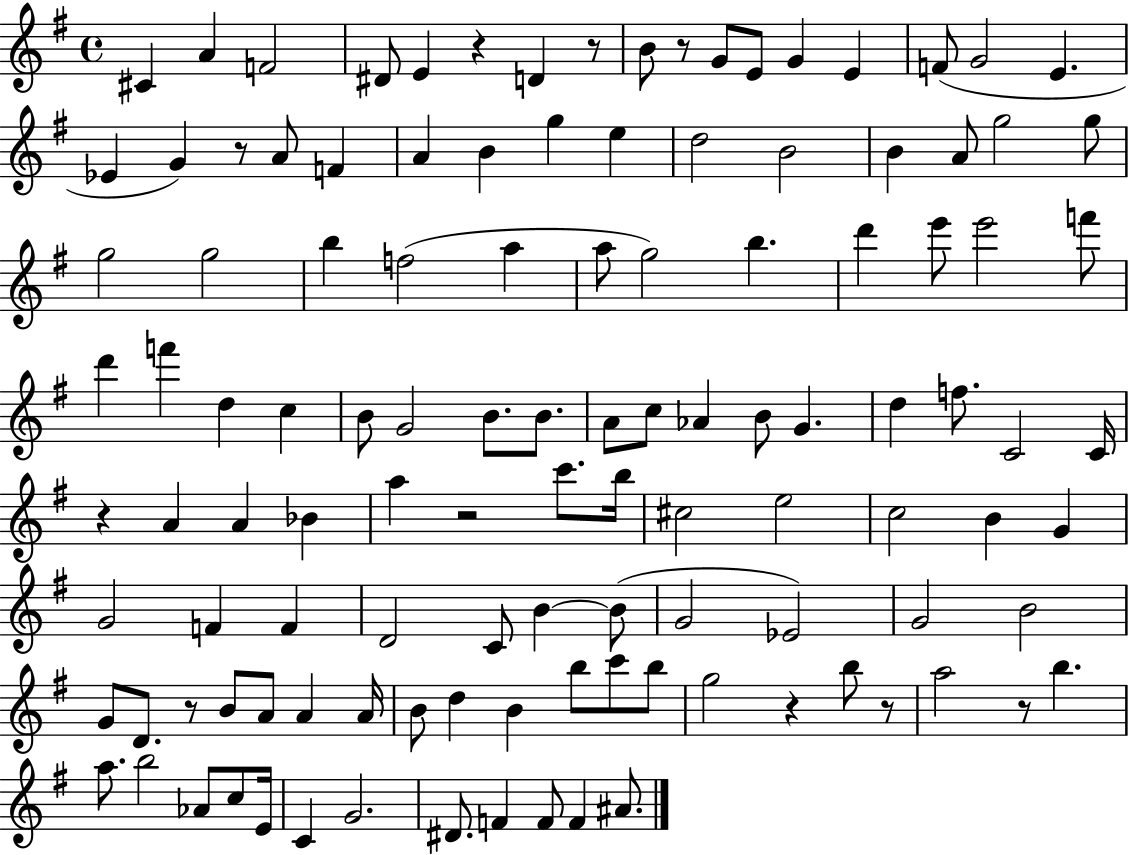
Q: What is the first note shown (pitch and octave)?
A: C#4